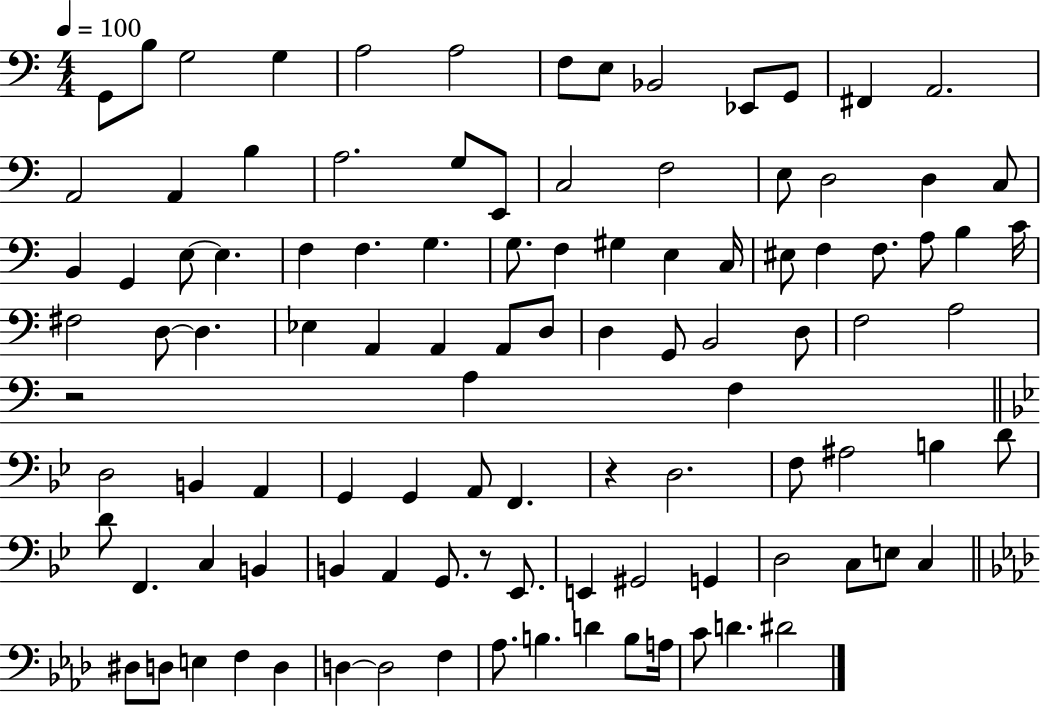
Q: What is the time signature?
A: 4/4